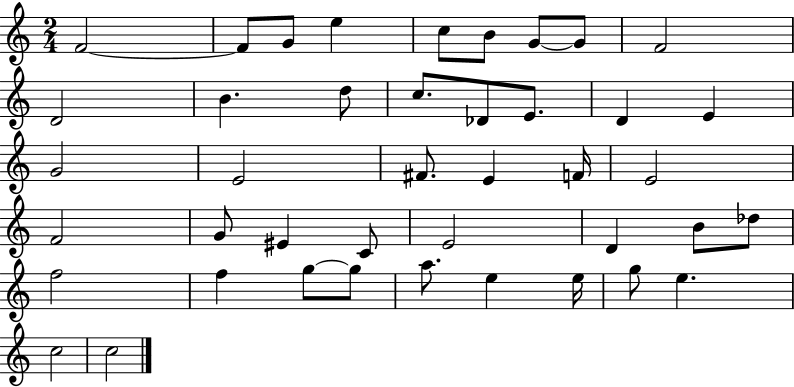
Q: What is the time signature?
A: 2/4